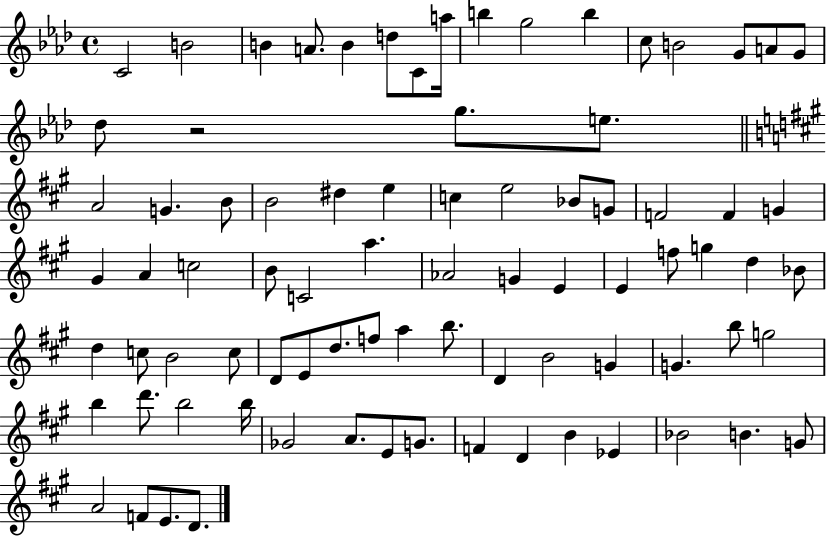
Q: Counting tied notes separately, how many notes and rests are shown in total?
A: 82